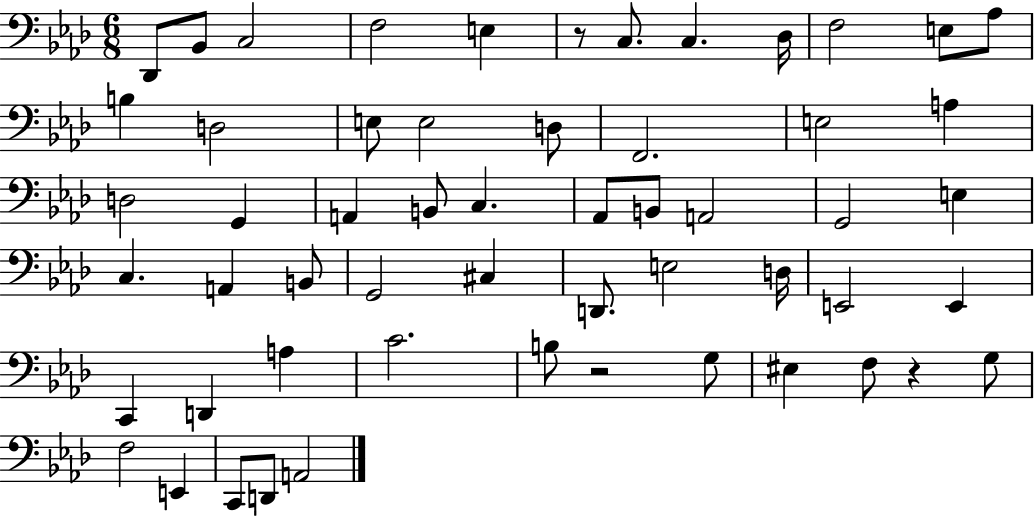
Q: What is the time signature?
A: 6/8